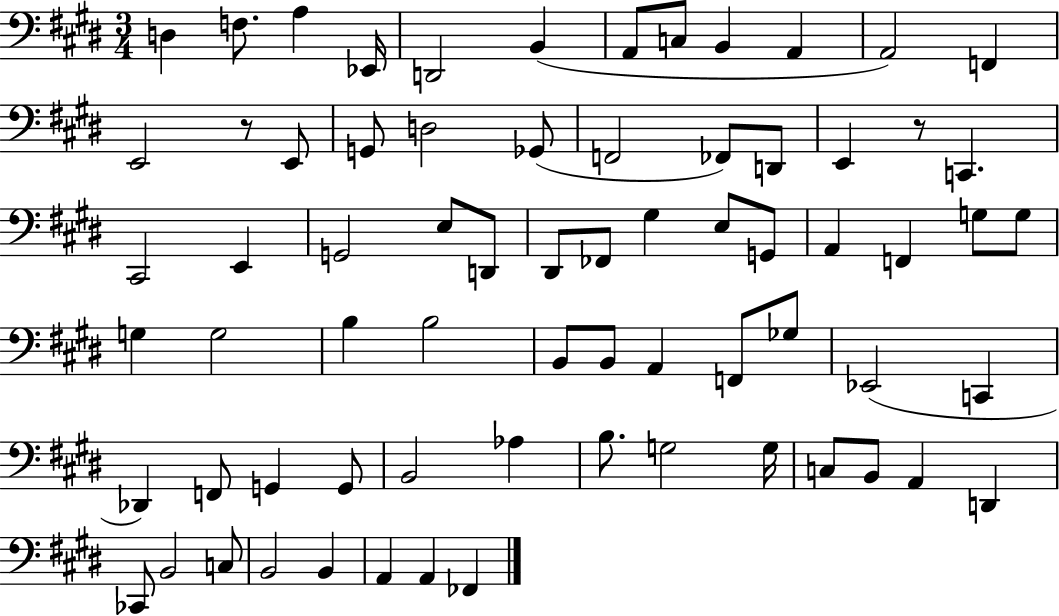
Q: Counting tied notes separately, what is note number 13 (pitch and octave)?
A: E2